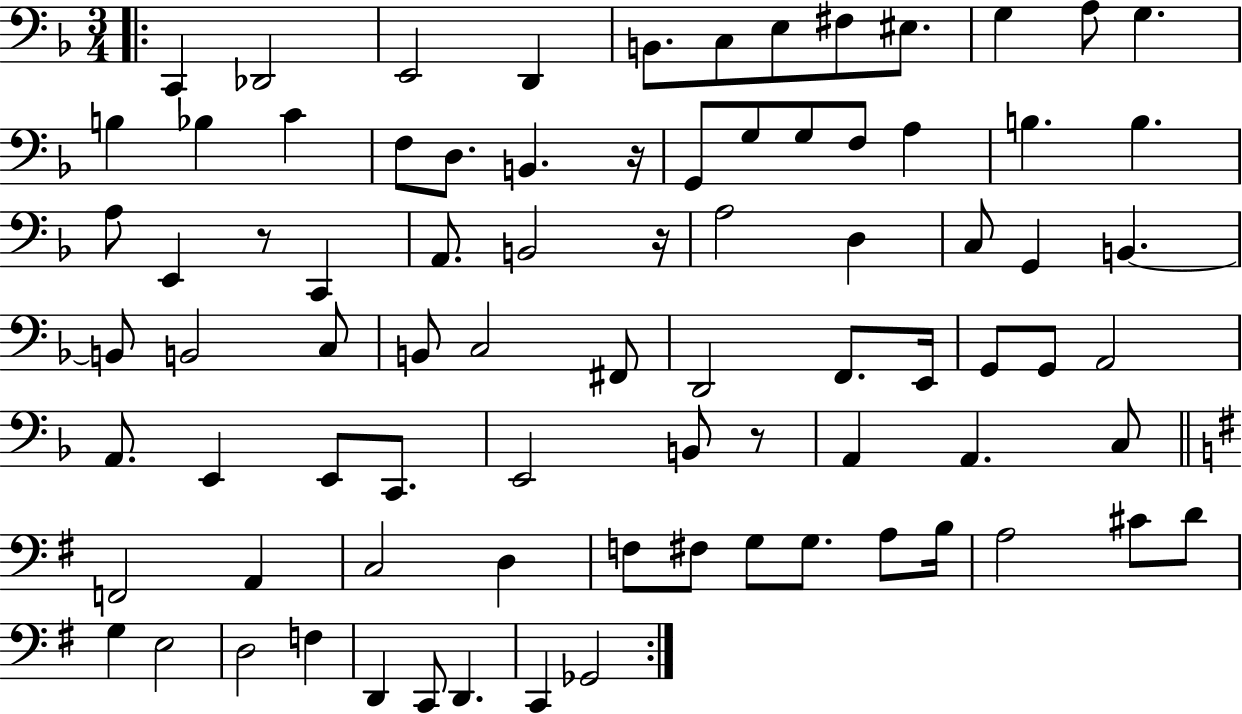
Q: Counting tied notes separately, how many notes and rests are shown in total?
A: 82